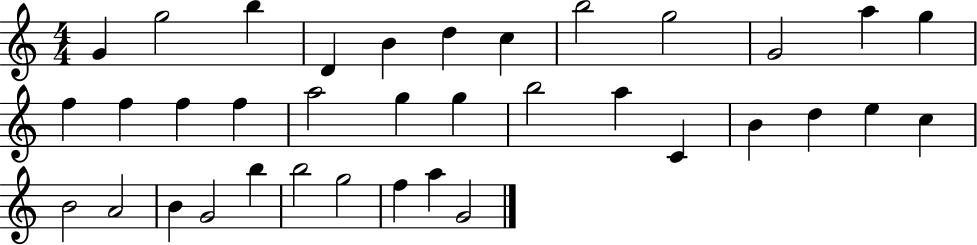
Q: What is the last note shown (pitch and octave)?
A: G4